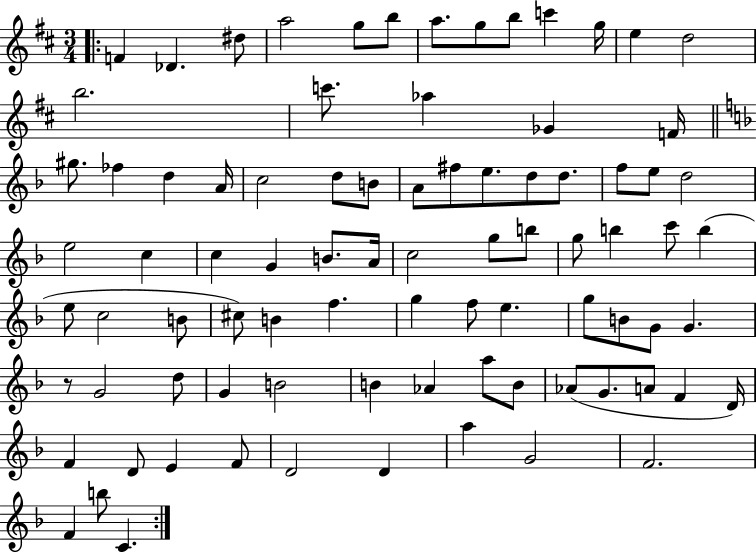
F4/q Db4/q. D#5/e A5/h G5/e B5/e A5/e. G5/e B5/e C6/q G5/s E5/q D5/h B5/h. C6/e. Ab5/q Gb4/q F4/s G#5/e. Fb5/q D5/q A4/s C5/h D5/e B4/e A4/e F#5/e E5/e. D5/e D5/e. F5/e E5/e D5/h E5/h C5/q C5/q G4/q B4/e. A4/s C5/h G5/e B5/e G5/e B5/q C6/e B5/q E5/e C5/h B4/e C#5/e B4/q F5/q. G5/q F5/e E5/q. G5/e B4/e G4/e G4/q. R/e G4/h D5/e G4/q B4/h B4/q Ab4/q A5/e B4/e Ab4/e G4/e. A4/e F4/q D4/s F4/q D4/e E4/q F4/e D4/h D4/q A5/q G4/h F4/h. F4/q B5/e C4/q.